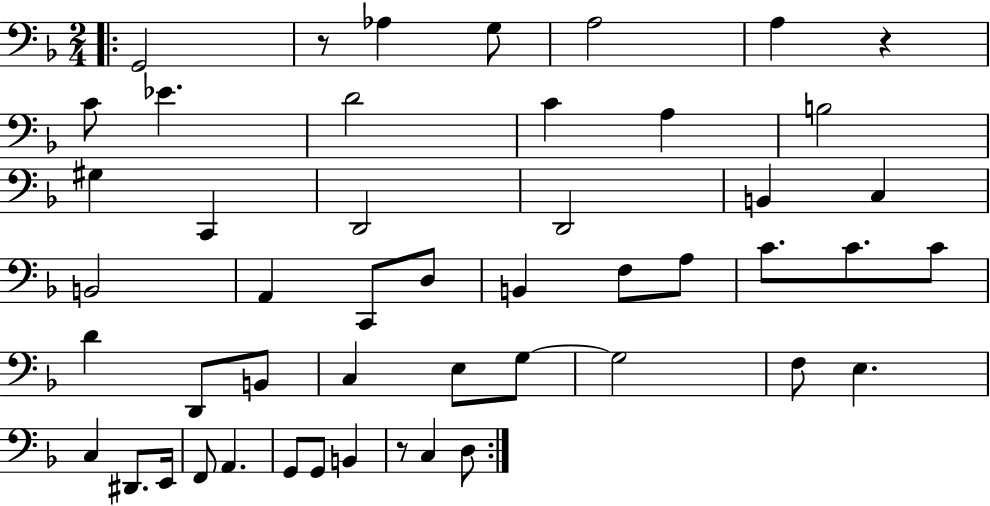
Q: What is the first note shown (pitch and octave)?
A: G2